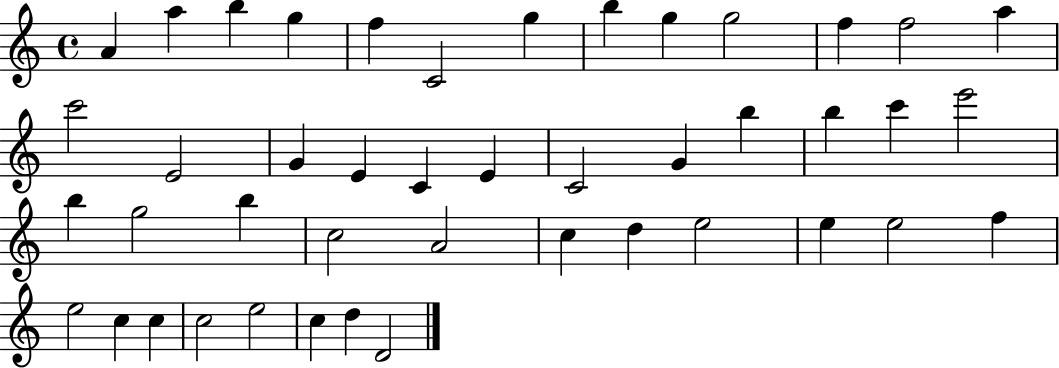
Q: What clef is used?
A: treble